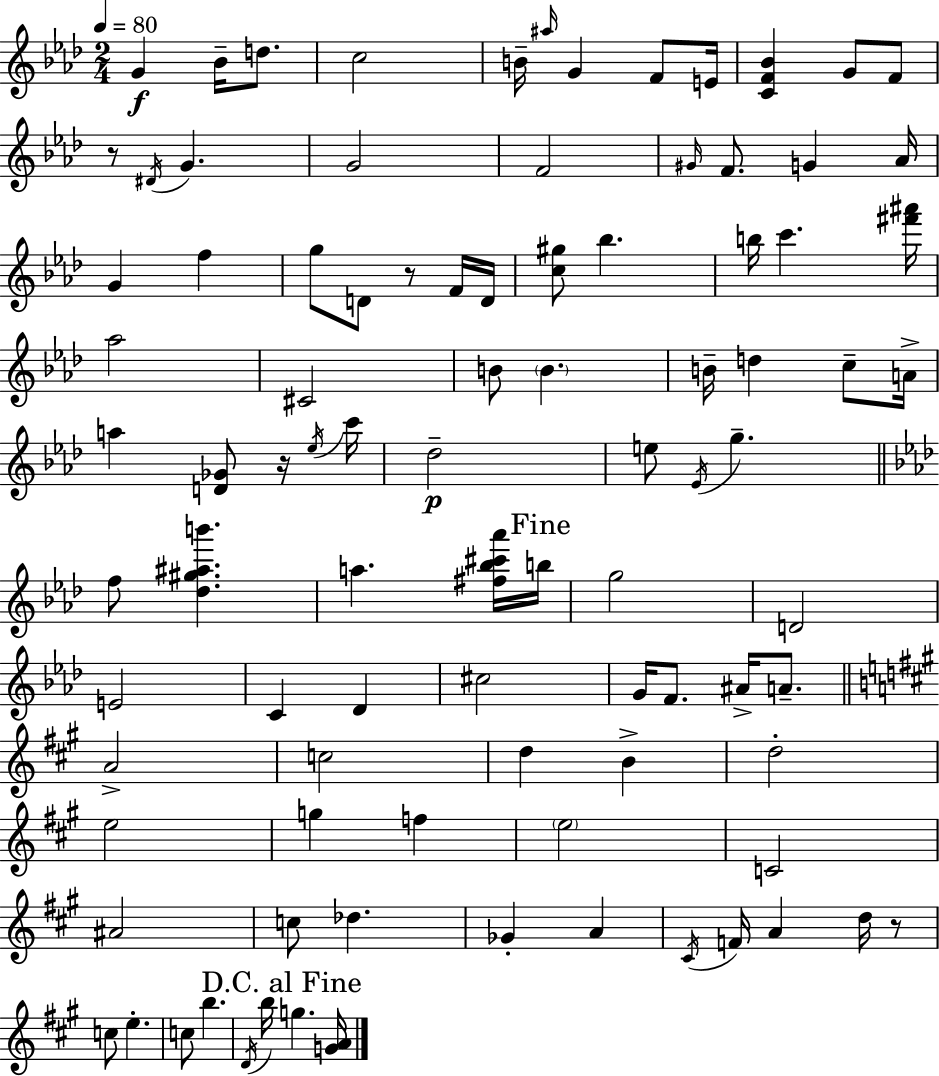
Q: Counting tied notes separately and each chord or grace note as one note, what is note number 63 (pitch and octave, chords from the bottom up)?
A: A4